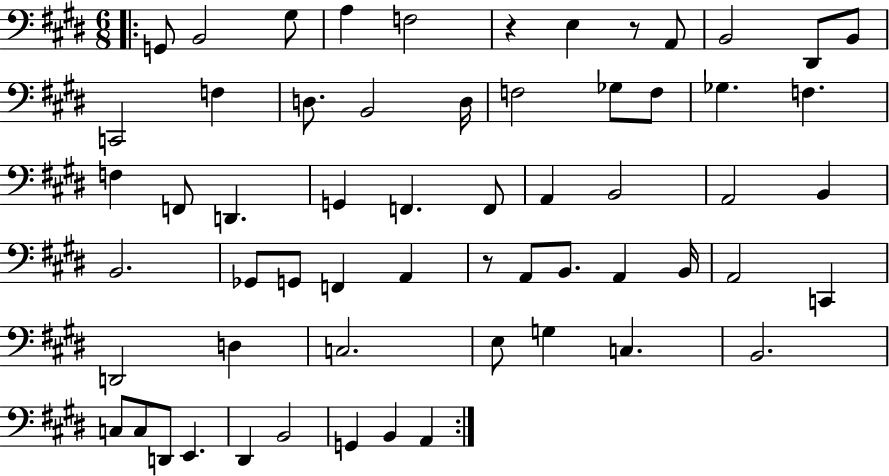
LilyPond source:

{
  \clef bass
  \numericTimeSignature
  \time 6/8
  \key e \major
  \repeat volta 2 { \bar ".|:" g,8 b,2 gis8 | a4 f2 | r4 e4 r8 a,8 | b,2 dis,8 b,8 | \break c,2 f4 | d8. b,2 d16 | f2 ges8 f8 | ges4. f4. | \break f4 f,8 d,4. | g,4 f,4. f,8 | a,4 b,2 | a,2 b,4 | \break b,2. | ges,8 g,8 f,4 a,4 | r8 a,8 b,8. a,4 b,16 | a,2 c,4 | \break d,2 d4 | c2. | e8 g4 c4. | b,2. | \break c8 c8 d,8 e,4. | dis,4 b,2 | g,4 b,4 a,4 | }
}